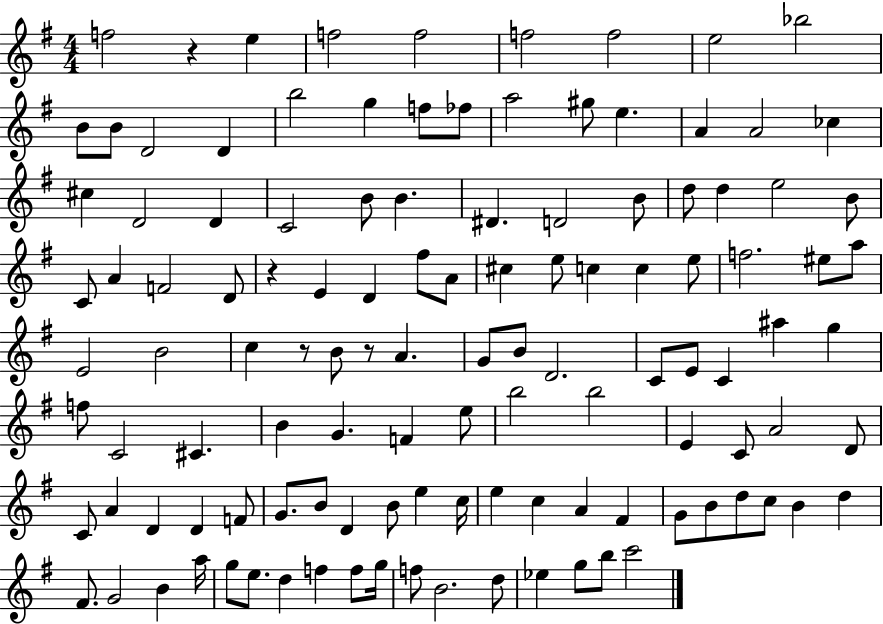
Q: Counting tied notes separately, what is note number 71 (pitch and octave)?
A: E5